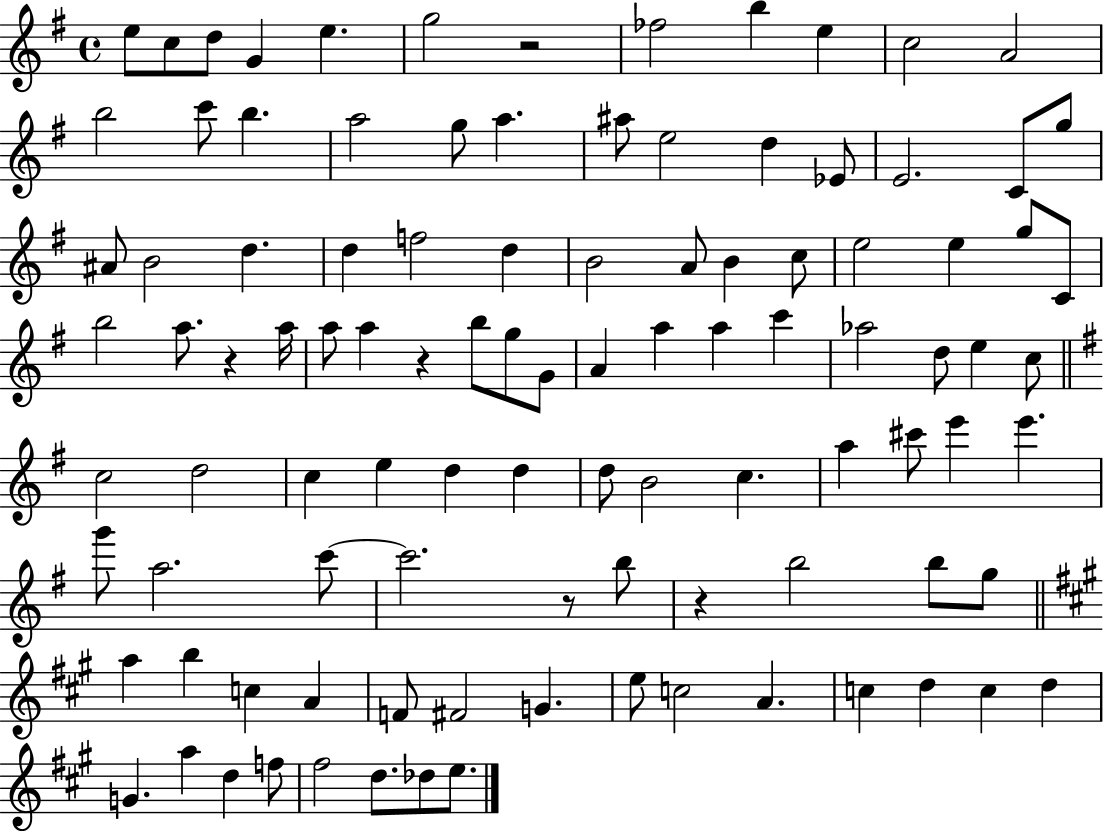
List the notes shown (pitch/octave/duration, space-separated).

E5/e C5/e D5/e G4/q E5/q. G5/h R/h Fb5/h B5/q E5/q C5/h A4/h B5/h C6/e B5/q. A5/h G5/e A5/q. A#5/e E5/h D5/q Eb4/e E4/h. C4/e G5/e A#4/e B4/h D5/q. D5/q F5/h D5/q B4/h A4/e B4/q C5/e E5/h E5/q G5/e C4/e B5/h A5/e. R/q A5/s A5/e A5/q R/q B5/e G5/e G4/e A4/q A5/q A5/q C6/q Ab5/h D5/e E5/q C5/e C5/h D5/h C5/q E5/q D5/q D5/q D5/e B4/h C5/q. A5/q C#6/e E6/q E6/q. G6/e A5/h. C6/e C6/h. R/e B5/e R/q B5/h B5/e G5/e A5/q B5/q C5/q A4/q F4/e F#4/h G4/q. E5/e C5/h A4/q. C5/q D5/q C5/q D5/q G4/q. A5/q D5/q F5/e F#5/h D5/e. Db5/e E5/e.